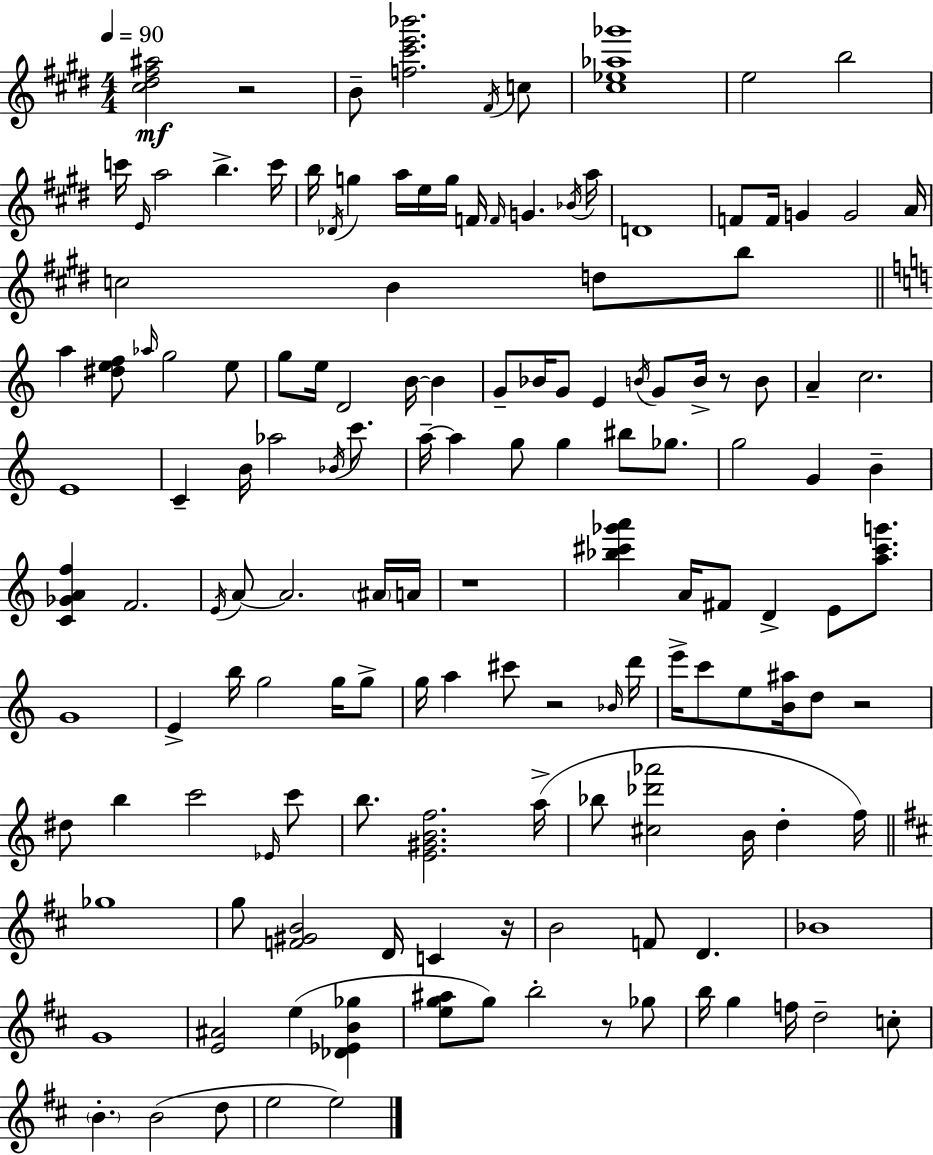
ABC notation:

X:1
T:
M:4/4
L:1/8
Q:1/4=90
K:E
!mf![cdf^a]4 z4 | !tenuto!B [=fc'e'_b']6 {/^F/2} =c | [c_e_a_g']8 | e4 b4 |
=c'/2 {E/2} a4 !accent!b3 =c'/2 | b/2 {/_D/2} =g2 a/2 e/2 =g/2 =F/2 {=F/2} =G3 {/_B/2} a/2 | =D8 | =F =F/2 =G2 =G4 A/2 |
=c4 B2 =d b ||
K:Am
a2 [^def] {_a/2} g4 e | g e/2 D4 B/2- B2 | !tenuto!G _B/2 G E2 {/=B/2} G !accent!=B/2 z =B | !tenuto!A2 c6 |
E8 | !tenuto!C2 B/2 _a4 {/_B/2} c'3/2 | !tenuto!a/2- a2 g g2 ^b _g3/2 | g4 G2 !tenuto!B2 |
[C_GAf]2 F6 | {/E/2} A- A6 ^A/2 =A/2 | z8 | [_b^c'_g'a']2 A/2 ^F !accent!D2 E [a^c'=g']3/2 |
G8 | !accent!E2 b/2 g4 g/2 !accent!g | g/2 a2 ^c' z4 {_B/2} d'/2 | !accent!e'/2 c' e [B^a]/2 d z4 |
^d b2 c'4 {_E/2} c' | b3/2 [E^GBf]6 (!accent!a/2 | _b [^c_d'_a']4 =B/2 .=d2 f/2) ||
K:D
_g8 | g [=F^GB]4 D/2 =C2 z/2 | B4 =F D3 | _B8 |
G8 | [E^A]4 (e2 [_D_EB_g]2 | [eg^a] g) .b4 z _g | b/2 g2 =f/2 !tenuto!d4 .=c |
.B3 (B4 d | e4 e4) |]